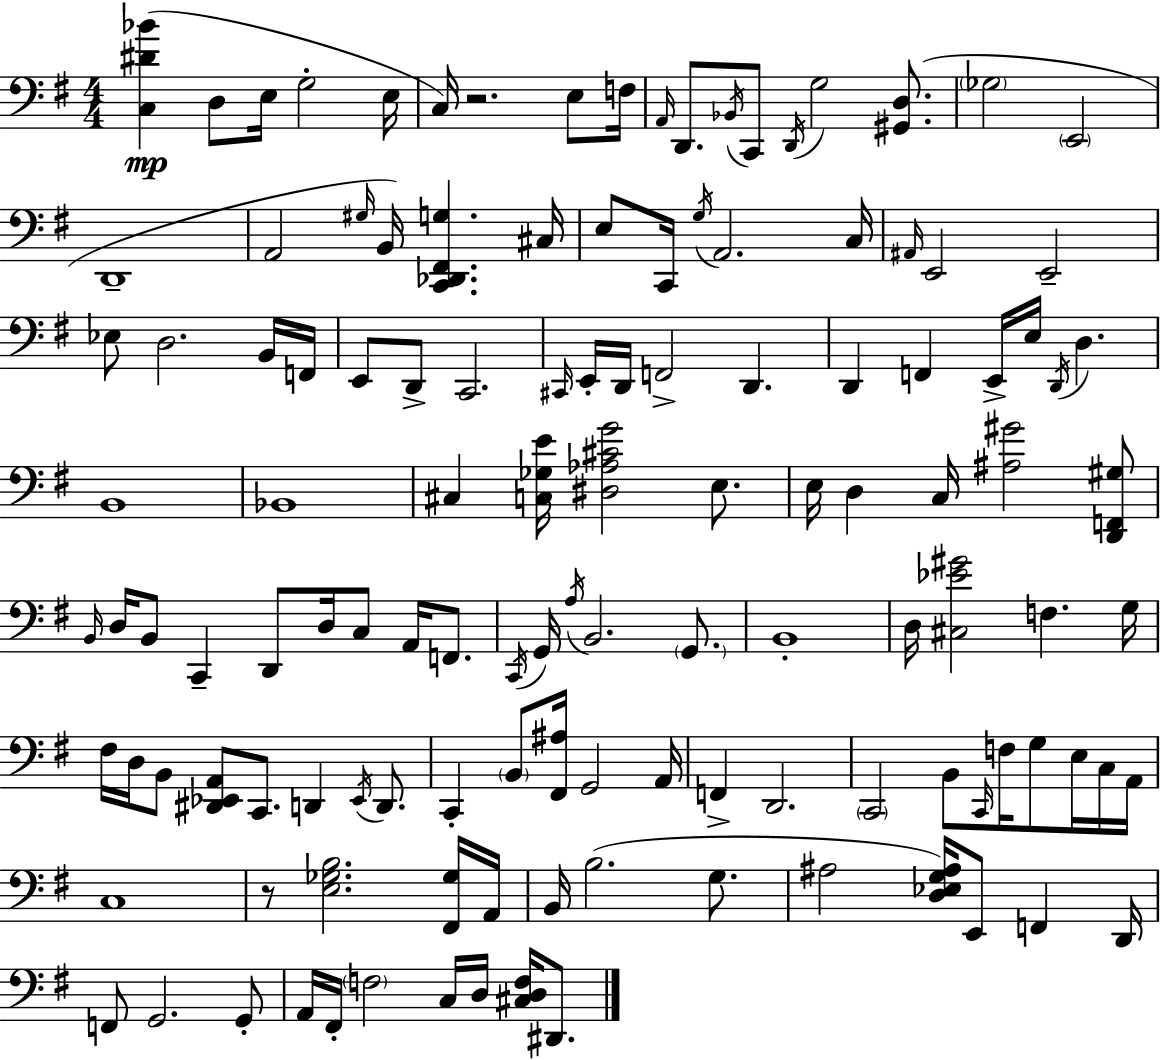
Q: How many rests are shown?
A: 2